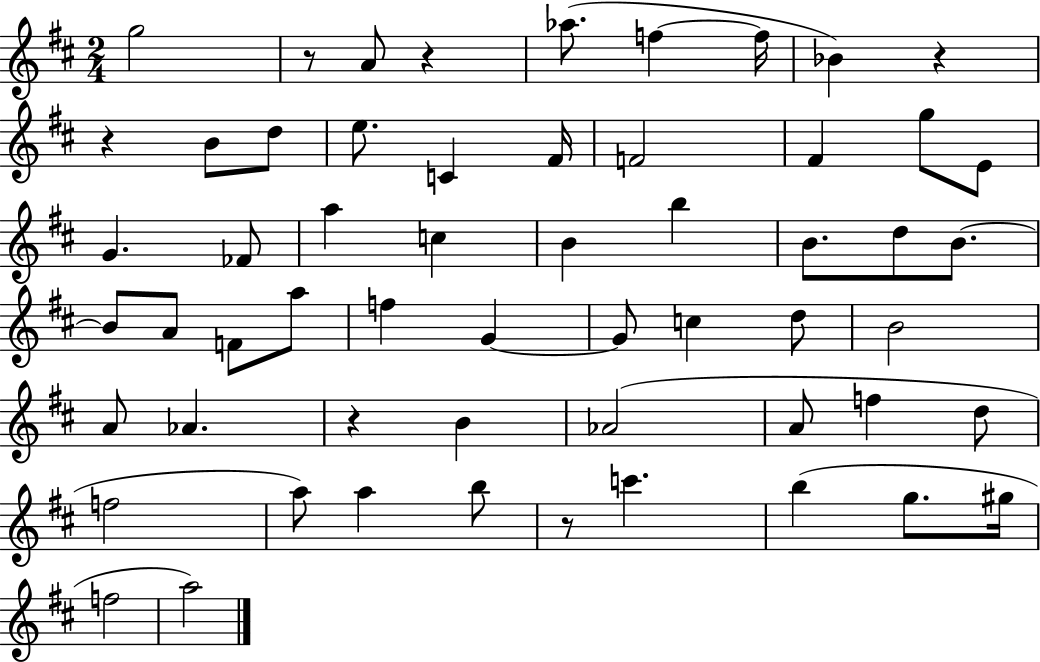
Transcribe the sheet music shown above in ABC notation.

X:1
T:
M:2/4
L:1/8
K:D
g4 | z A z2 | (_a3/2 =f2- =f/2 | _B2) z2 |
z2 B d | e3/2 =C2 F/2 | =F4 | F2 g E |
G3 _F | a2 =c2 | B2 b2 | B3/2 d B3/2- |
B A =F a | =f2 G2- | G =c2 d | B4 |
A _A3 | z2 B2 | (_A4 | A =f2 d |
=f4 | a) a2 b | z =c'3 | (b2 g3/2 ^g/2 |
=f4 | a4) |]